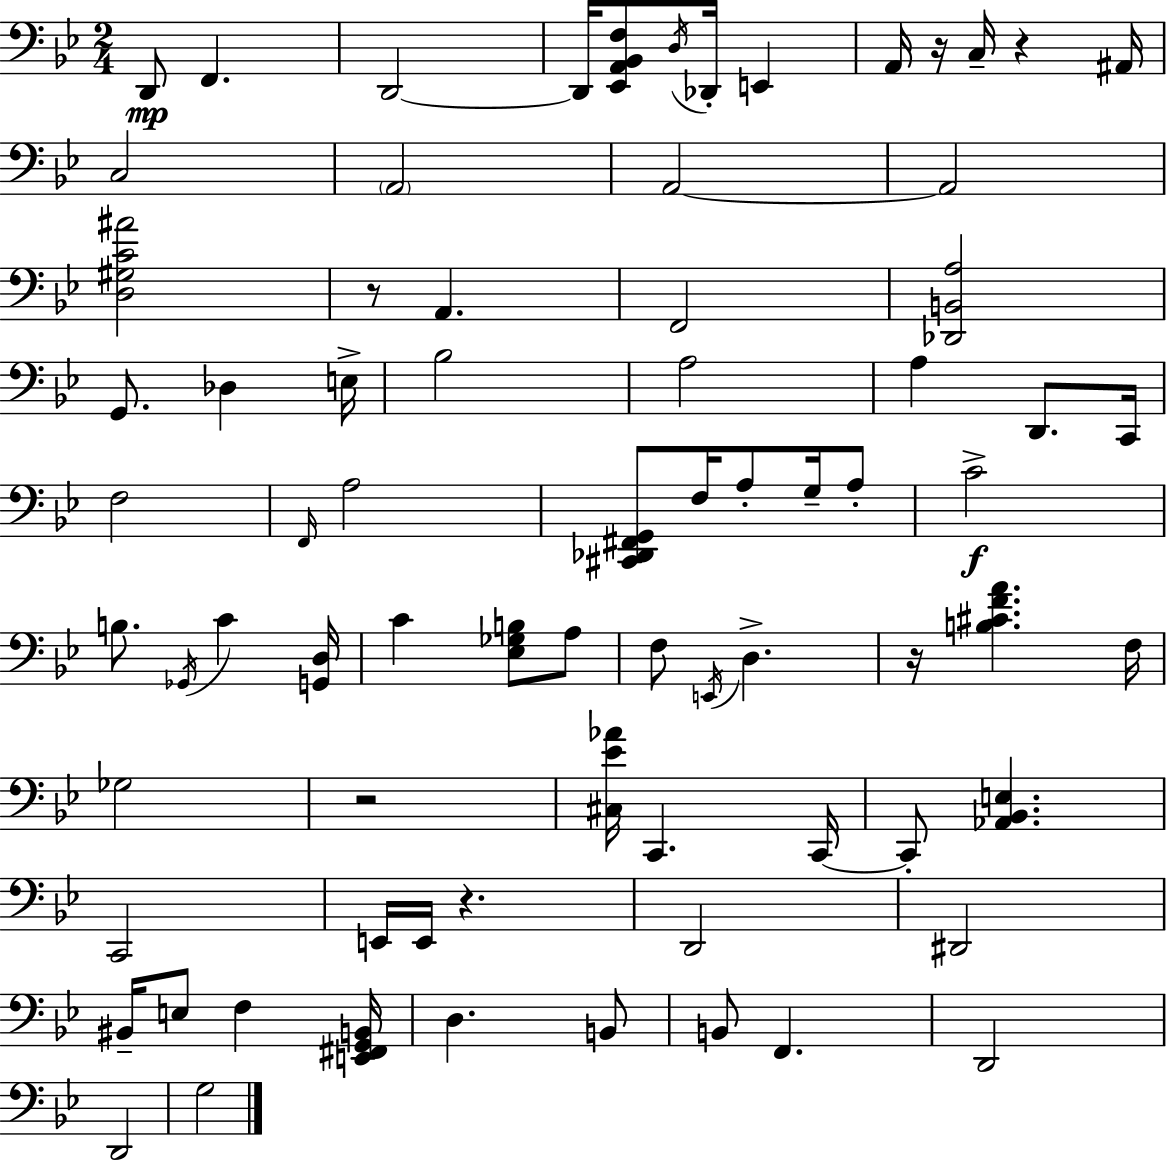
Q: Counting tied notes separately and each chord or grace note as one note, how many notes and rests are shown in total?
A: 76